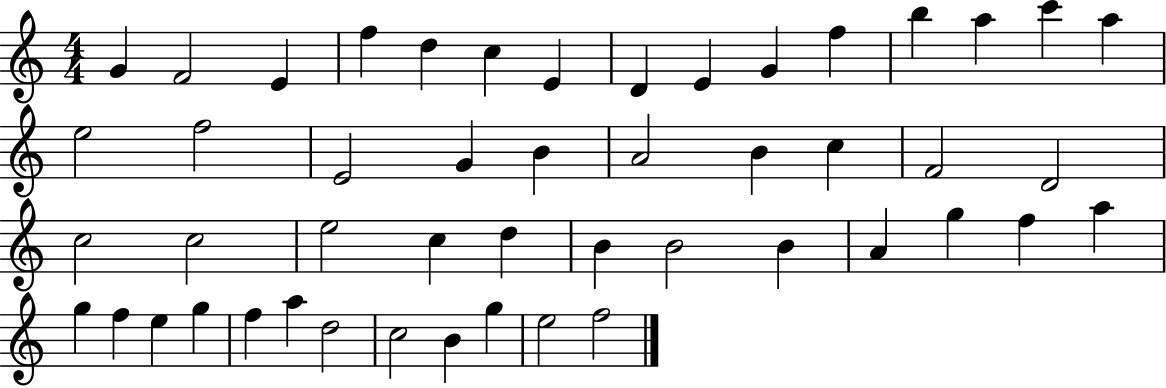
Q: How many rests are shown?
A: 0